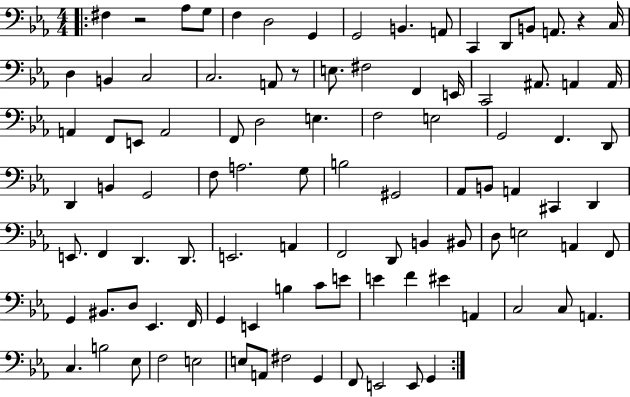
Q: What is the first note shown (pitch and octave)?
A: F#3